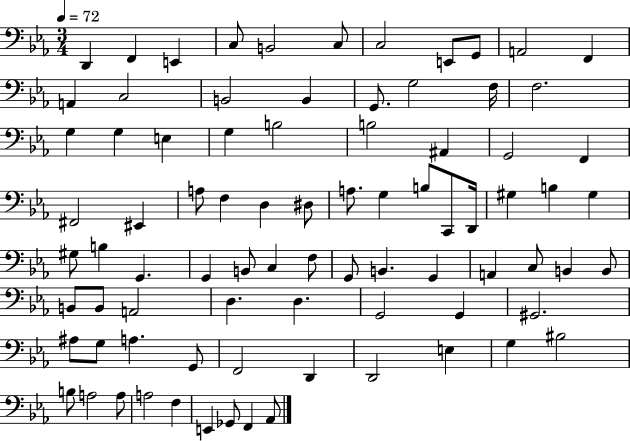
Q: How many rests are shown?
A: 0